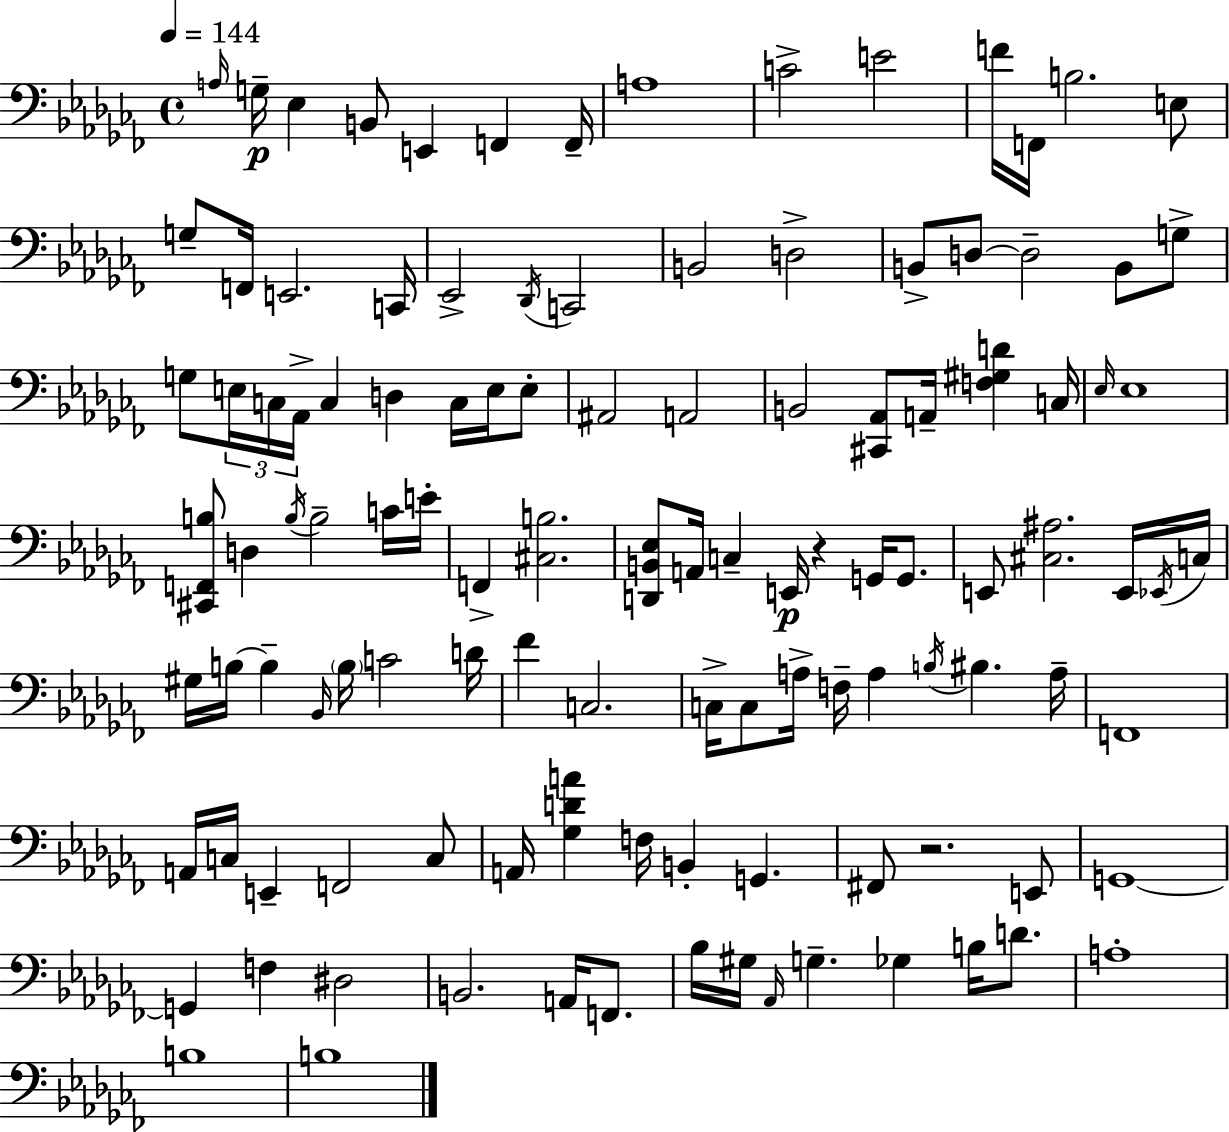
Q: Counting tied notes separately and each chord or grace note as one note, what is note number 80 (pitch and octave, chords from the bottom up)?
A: B3